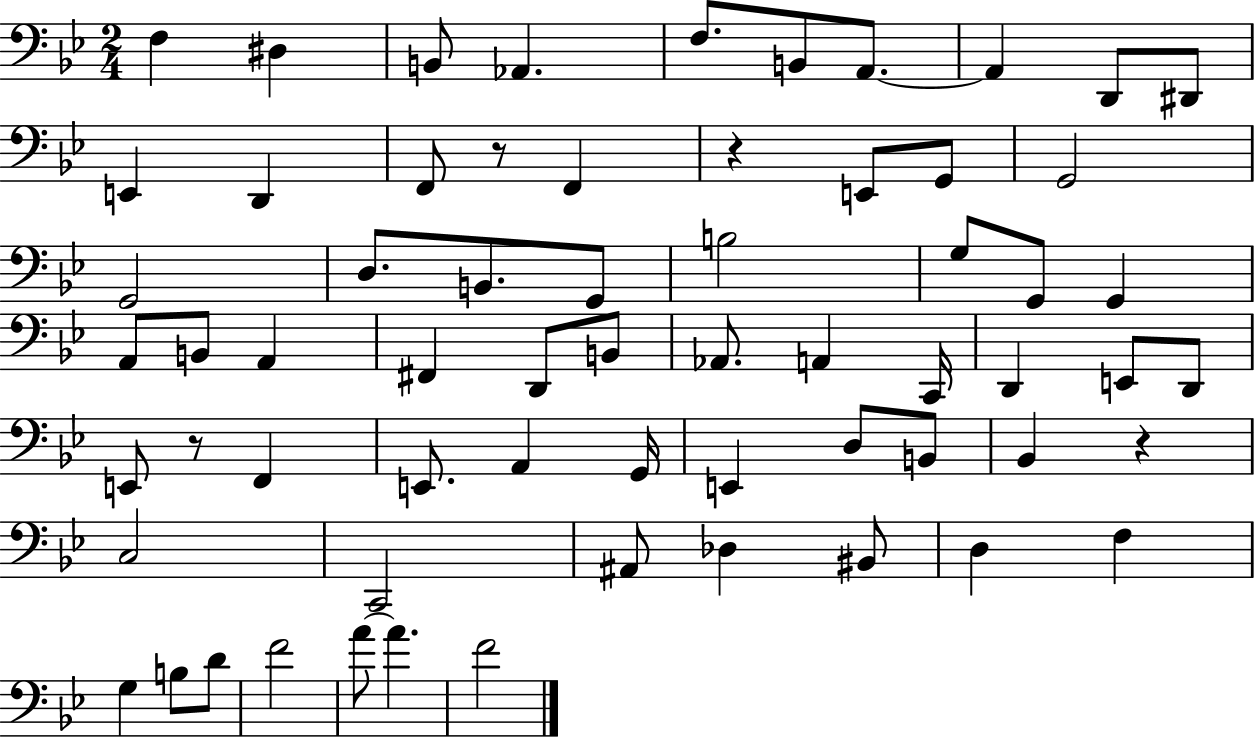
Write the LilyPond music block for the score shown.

{
  \clef bass
  \numericTimeSignature
  \time 2/4
  \key bes \major
  f4 dis4 | b,8 aes,4. | f8. b,8 a,8.~ | a,4 d,8 dis,8 | \break e,4 d,4 | f,8 r8 f,4 | r4 e,8 g,8 | g,2 | \break g,2 | d8. b,8. g,8 | b2 | g8 g,8 g,4 | \break a,8 b,8 a,4 | fis,4 d,8 b,8 | aes,8. a,4 c,16 | d,4 e,8 d,8 | \break e,8 r8 f,4 | e,8. a,4 g,16 | e,4 d8 b,8 | bes,4 r4 | \break c2 | c,2 | ais,8 des4 bis,8 | d4 f4 | \break g4 b8 d'8 | f'2 | a'8~ a'4. | f'2 | \break \bar "|."
}